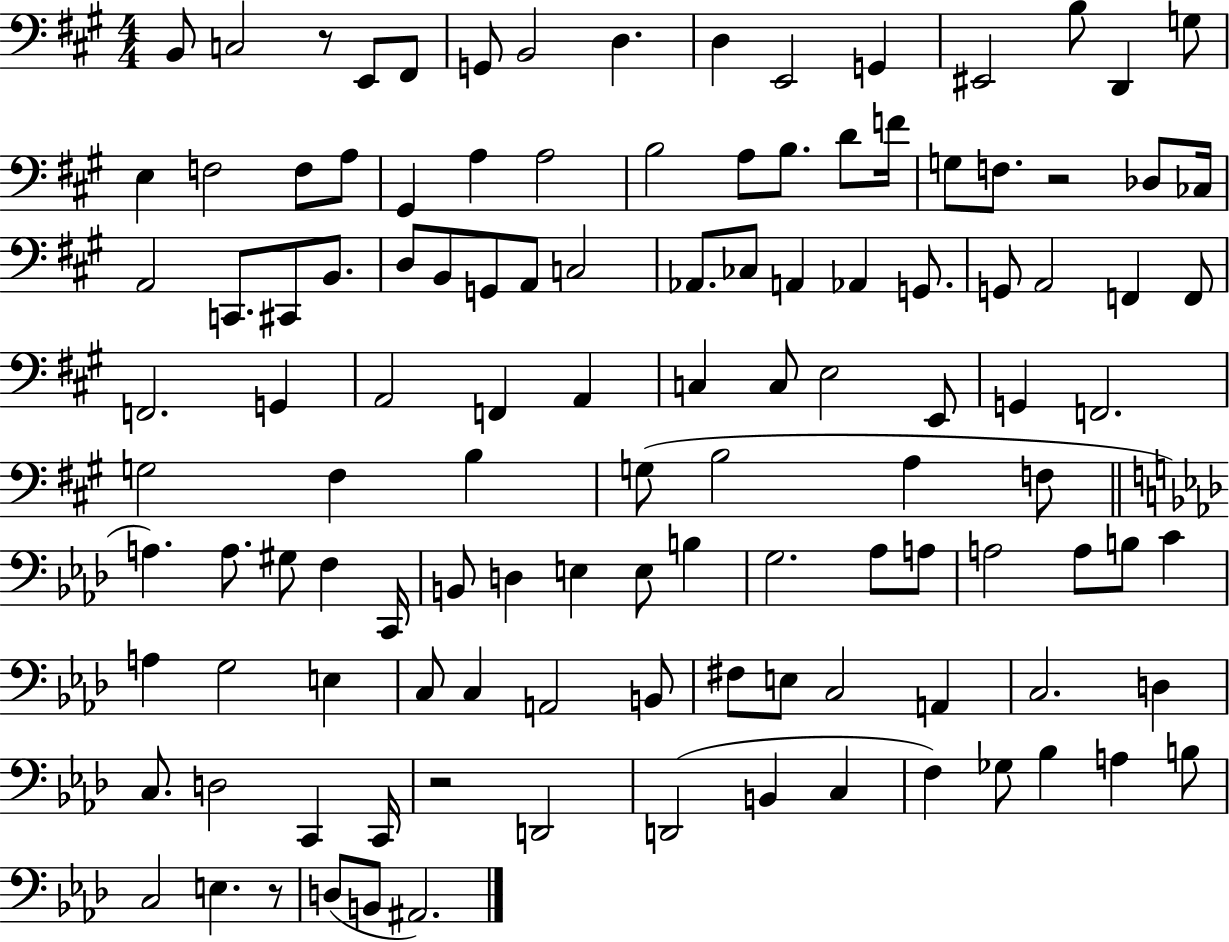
{
  \clef bass
  \numericTimeSignature
  \time 4/4
  \key a \major
  b,8 c2 r8 e,8 fis,8 | g,8 b,2 d4. | d4 e,2 g,4 | eis,2 b8 d,4 g8 | \break e4 f2 f8 a8 | gis,4 a4 a2 | b2 a8 b8. d'8 f'16 | g8 f8. r2 des8 ces16 | \break a,2 c,8. cis,8 b,8. | d8 b,8 g,8 a,8 c2 | aes,8. ces8 a,4 aes,4 g,8. | g,8 a,2 f,4 f,8 | \break f,2. g,4 | a,2 f,4 a,4 | c4 c8 e2 e,8 | g,4 f,2. | \break g2 fis4 b4 | g8( b2 a4 f8 | \bar "||" \break \key aes \major a4.) a8. gis8 f4 c,16 | b,8 d4 e4 e8 b4 | g2. aes8 a8 | a2 a8 b8 c'4 | \break a4 g2 e4 | c8 c4 a,2 b,8 | fis8 e8 c2 a,4 | c2. d4 | \break c8. d2 c,4 c,16 | r2 d,2 | d,2( b,4 c4 | f4) ges8 bes4 a4 b8 | \break c2 e4. r8 | d8( b,8 ais,2.) | \bar "|."
}